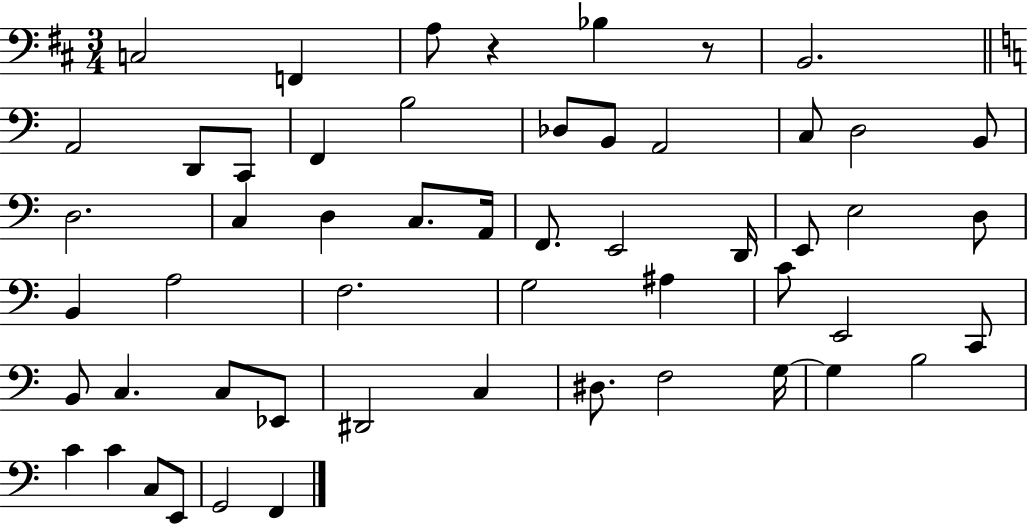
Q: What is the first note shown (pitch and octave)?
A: C3